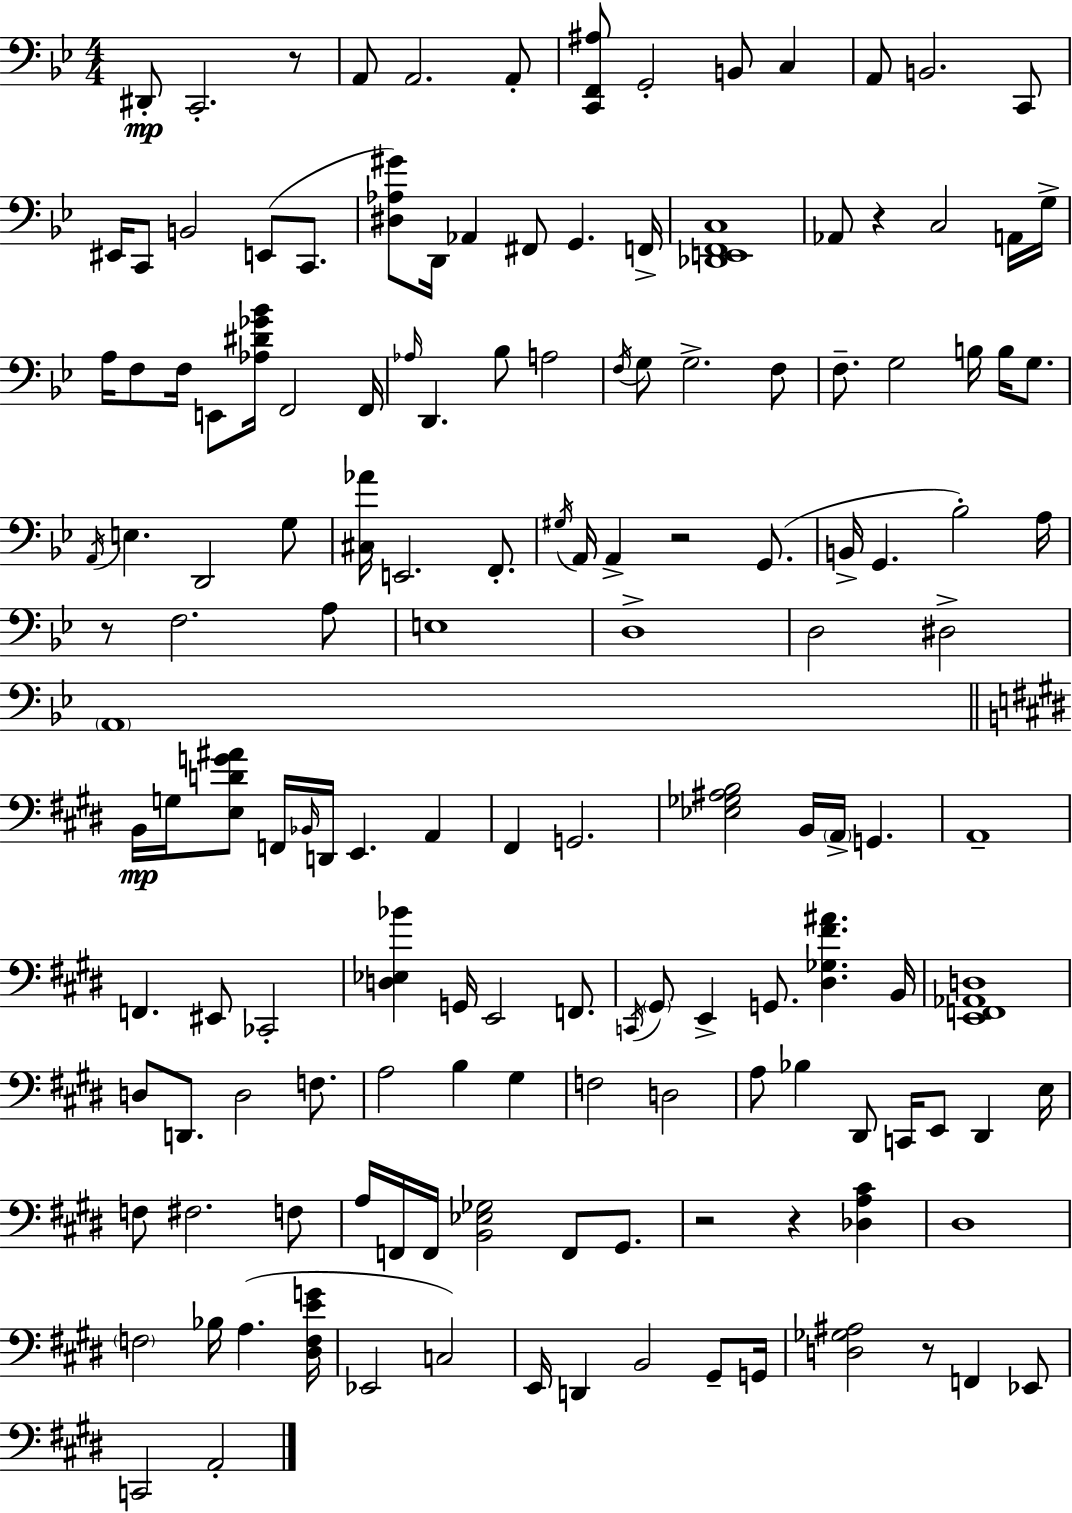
X:1
T:
M:4/4
L:1/8
K:Bb clef=bass
!mp!.^D,, .C,,6 z | A,, A,,6 .A,, | [C,,F,,^A,] .G,,4 =B,, C,2 | A,, =B,,6 C,, |
^E,,/2 C,, =B,,4 (=E,, C,,3/2 | [^D,_A,^G]) =D,,/2 _A,,2 ^F,, =G,,3 !accent!=F,,/2 | [_D,,=E,,F,,C,]8 | _A,, z2 C,4 =A,,/2 !accent!G,/2 |
A,/2 F, F,/2 =E,, [_A,^D_GB]/2 F,,4 F,,/2 | {_A,/2} D,,3 B, =A,4 | {/F,/2} G, !accent!G,6 F, | !tenuto!F,3/2 G,4 =B,/2 =B,/2 G,3/2 |
{/A,,/2} =E,3 D,,4 G, | [^C,_A]/2 =E,,6 .F,,3/2 | {/^G,/2} A,,/2 !accent!A,,2 z4 (=G,,3/2 | !accent!=B,,/2 G,,3 ._B,4) A,/2 |
z F,6 A, | =E,8 | !accent!D,8 | D,4 !accent!^D,4 |
A,,8 ||
K:E clef=bass
!mp!B,,/2 =G,/2 [E,=D=G^A] =F,,/2 {_B,,/2} =D,,/2 E,,3 =A,,2 | F,,2 =G,,6 | [_E,_G,^A,B,]4 B,,/2 !accent!=A,,/2 =G,,3 | !tenuto!A,,8 |
=F,,3 ^E,, ._C,,4 | [=D,_E,_B]2 =G,,/2 =E,,4 =F,,3/2 | {/=C,,/2} G,, !accent!E,,2 =G,,3/2 [D,_G,F^A]3 B,,/2 | [E,,=F,,_A,,=D,]8 |
=D, =D,,3/2 =D,4 =F,3/2 | A,4 B,2 G,2 | =F,4 =D,4 | A, _B,2 D,, =C,,/2 E,, D,,2 E,/2 |
=F, ^F,6 =F, | A,/2 =F,,/2 =F,,/2 [B,,_E,_G,]4 =F,, ^G,,3/2 | z4 z2 [_D,A,C]2 | D,8 |
=F,4 _B,/2 (A,3 [D,=F,E=G]/2 | _E,,4 =C,4) | E,,/2 =D,,2 B,,4 !tenuto!G,, =G,,/2 | [=D,_G,^A,]4 z =F,,2 _E,, |
=C,,4 .A,,4 |]